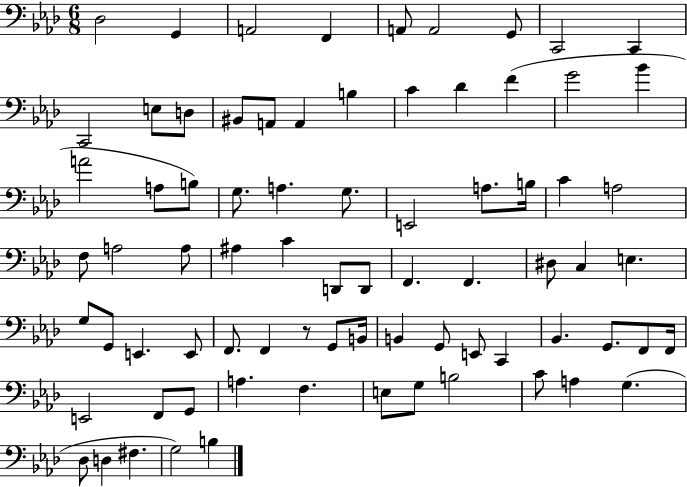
Db3/h G2/q A2/h F2/q A2/e A2/h G2/e C2/h C2/q C2/h E3/e D3/e B#2/e A2/e A2/q B3/q C4/q Db4/q F4/q G4/h Bb4/q A4/h A3/e B3/e G3/e. A3/q. G3/e. E2/h A3/e. B3/s C4/q A3/h F3/e A3/h A3/e A#3/q C4/q D2/e D2/e F2/q. F2/q. D#3/e C3/q E3/q. G3/e G2/e E2/q. E2/e F2/e. F2/q R/e G2/e B2/s B2/q G2/e E2/e C2/q Bb2/q. G2/e. F2/e F2/s E2/h F2/e G2/e A3/q. F3/q. E3/e G3/e B3/h C4/e A3/q G3/q. Db3/e D3/q F#3/q. G3/h B3/q